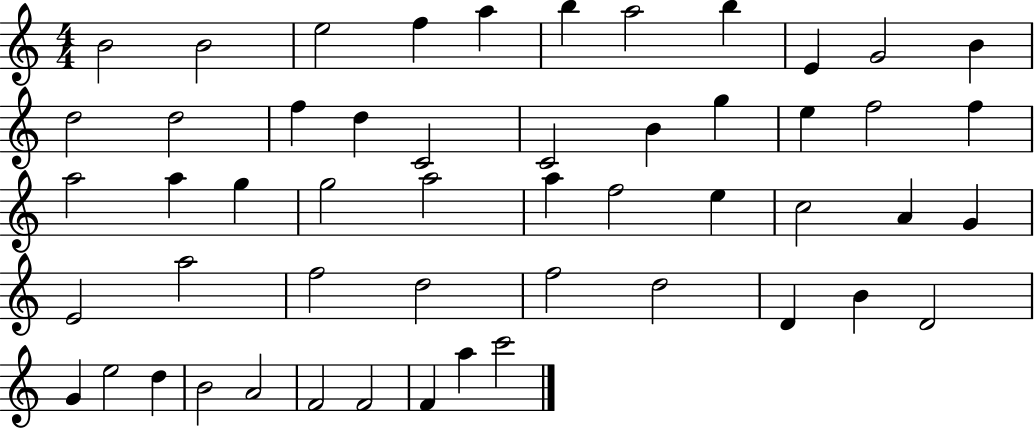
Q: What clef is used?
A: treble